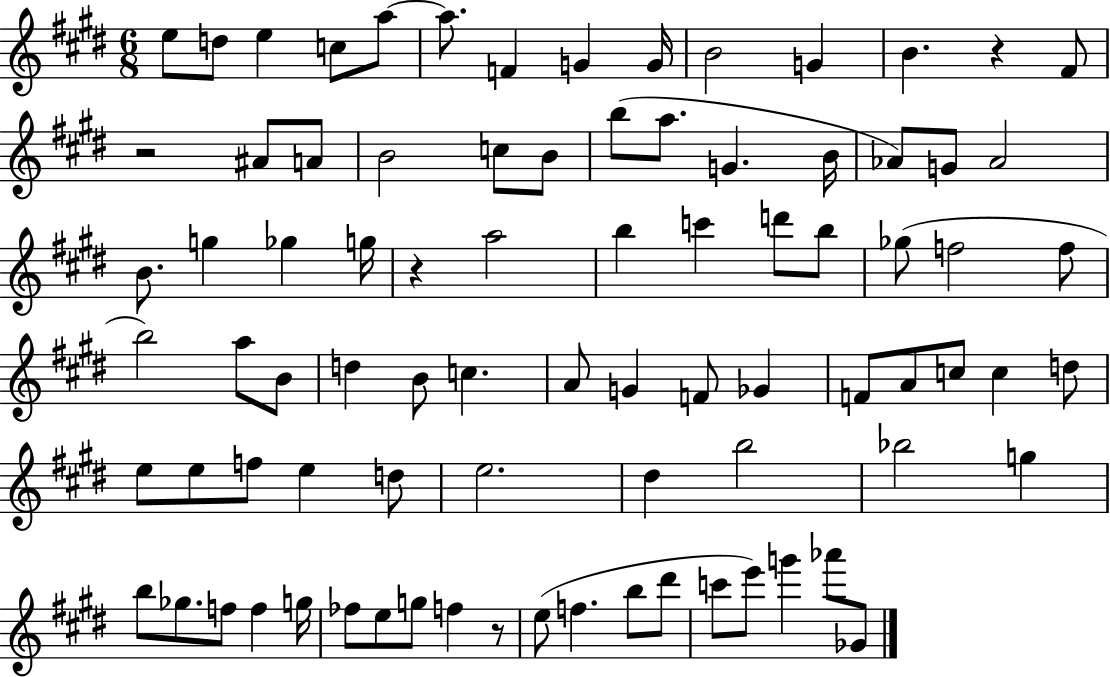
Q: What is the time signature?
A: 6/8